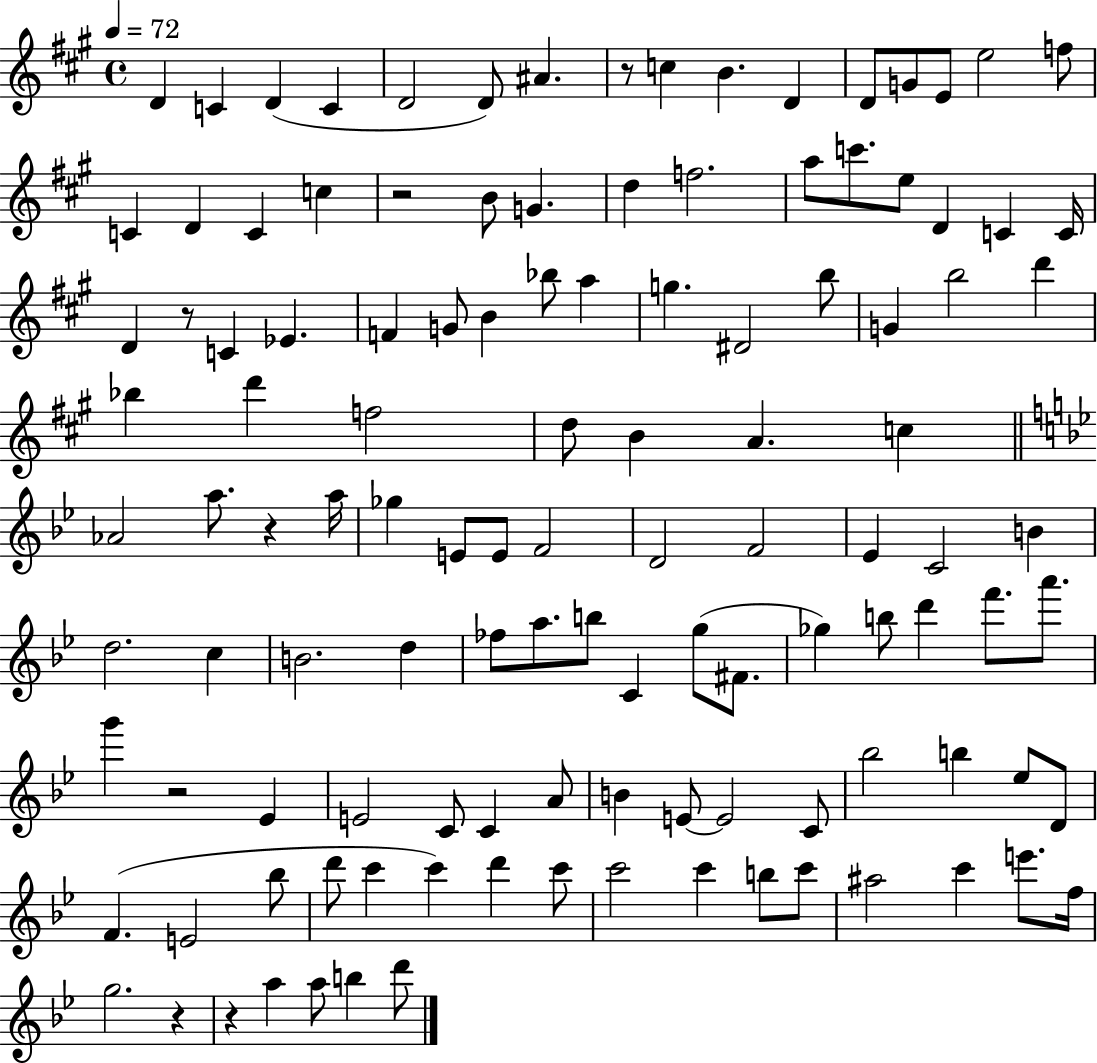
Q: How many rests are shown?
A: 7